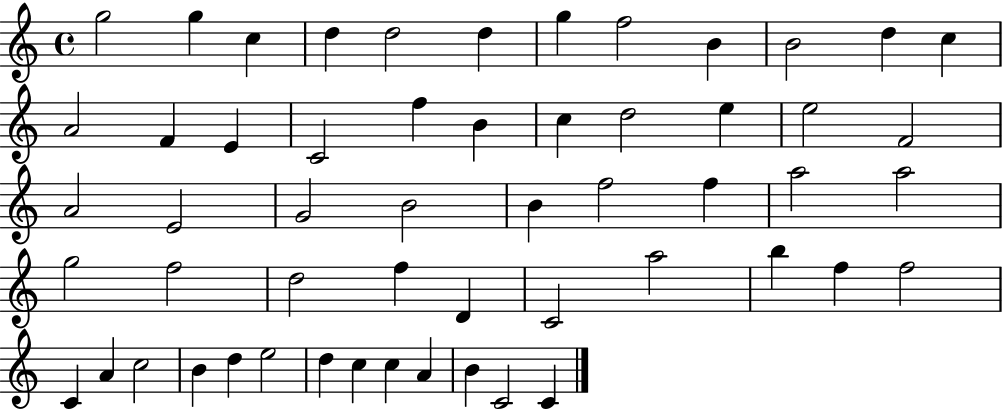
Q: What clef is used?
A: treble